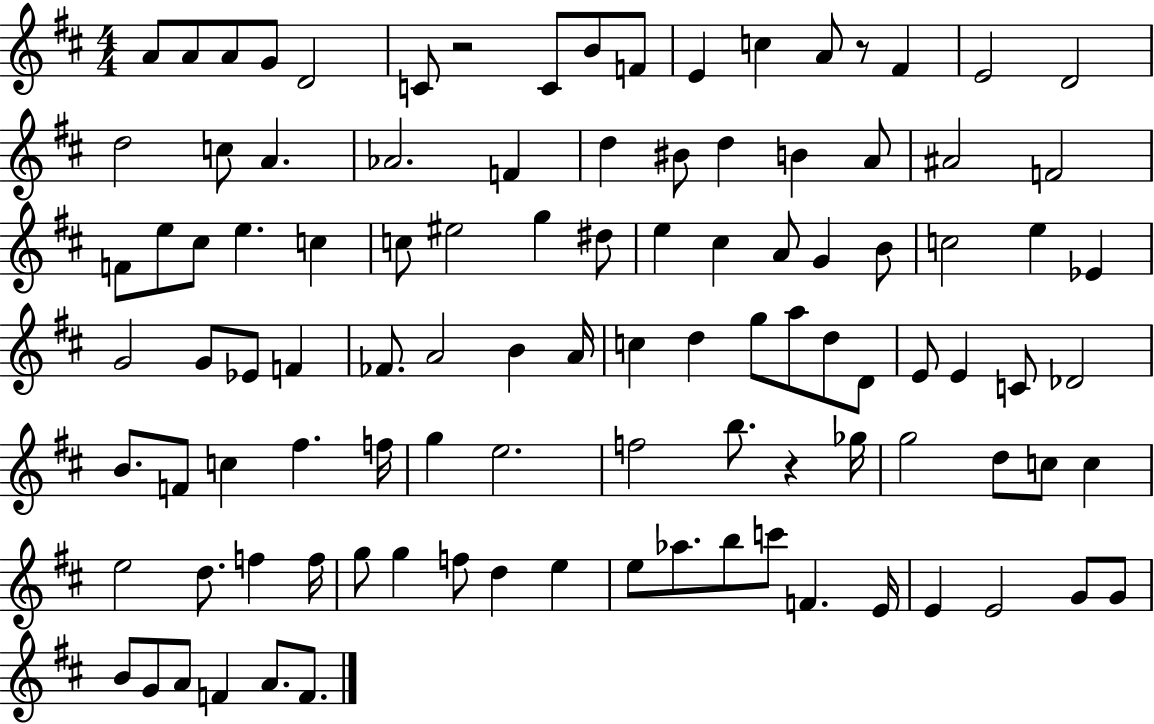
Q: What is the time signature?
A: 4/4